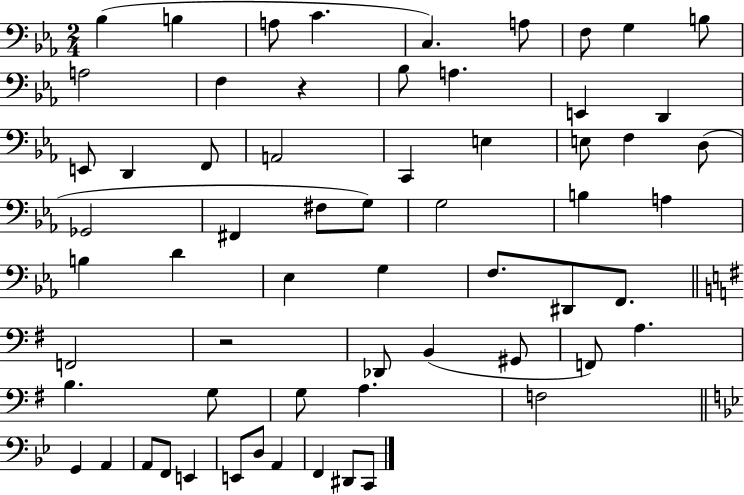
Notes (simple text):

Bb3/q B3/q A3/e C4/q. C3/q. A3/e F3/e G3/q B3/e A3/h F3/q R/q Bb3/e A3/q. E2/q D2/q E2/e D2/q F2/e A2/h C2/q E3/q E3/e F3/q D3/e Gb2/h F#2/q F#3/e G3/e G3/h B3/q A3/q B3/q D4/q Eb3/q G3/q F3/e. D#2/e F2/e. F2/h R/h Db2/e B2/q G#2/e F2/e A3/q. B3/q. G3/e G3/e A3/q. F3/h G2/q A2/q A2/e F2/e E2/q E2/e D3/e A2/q F2/q D#2/e C2/e